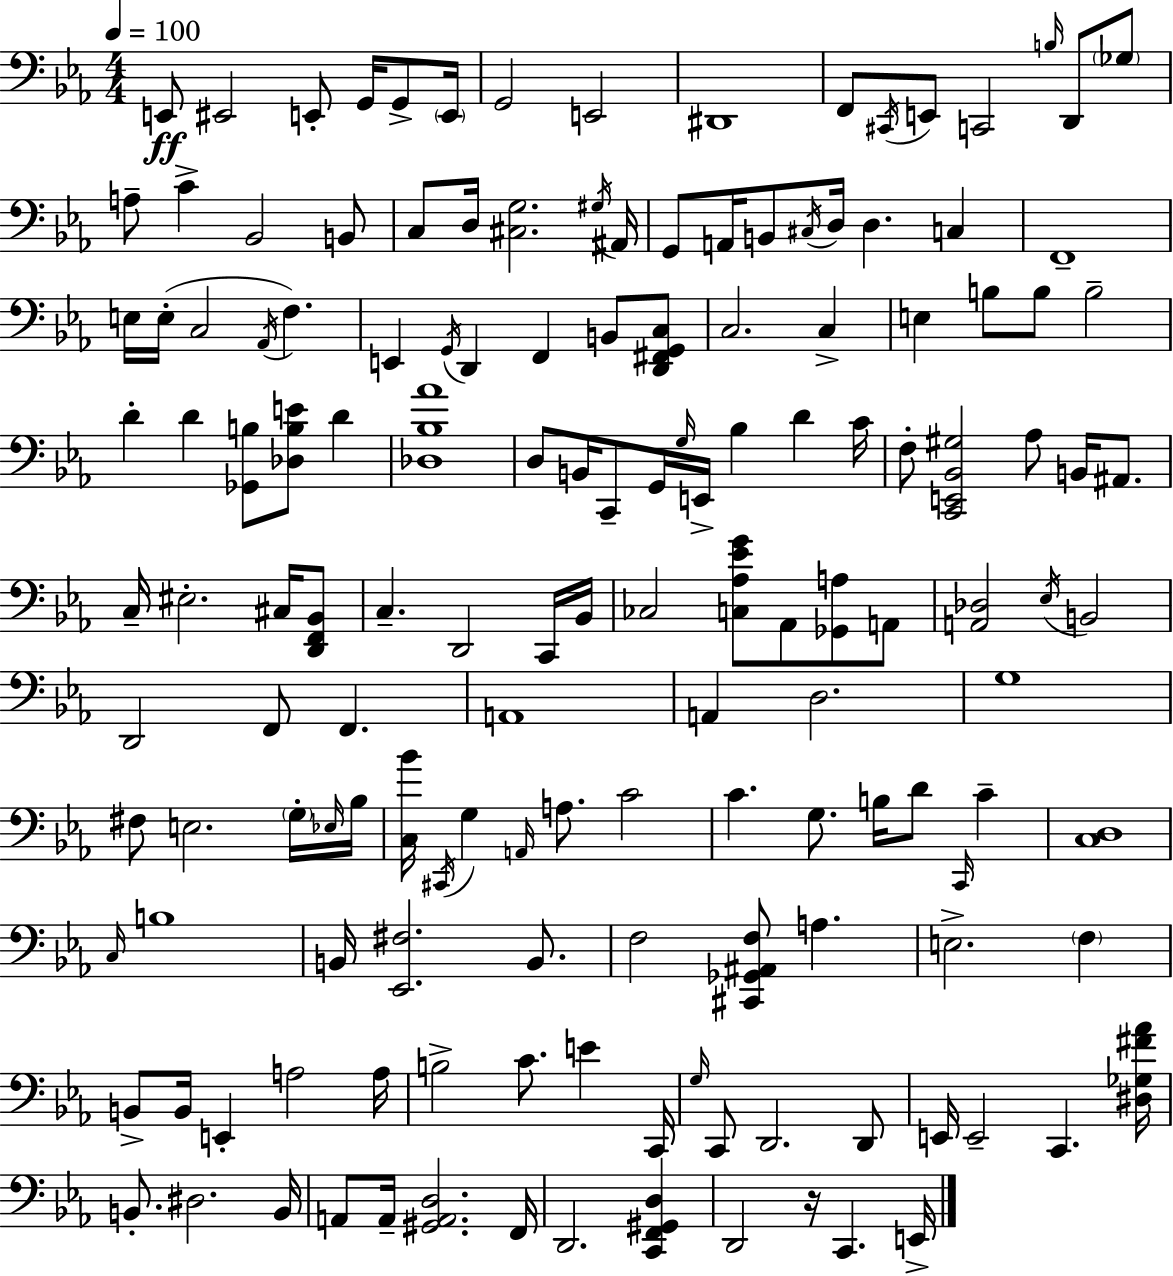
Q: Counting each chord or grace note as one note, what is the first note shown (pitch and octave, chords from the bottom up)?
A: E2